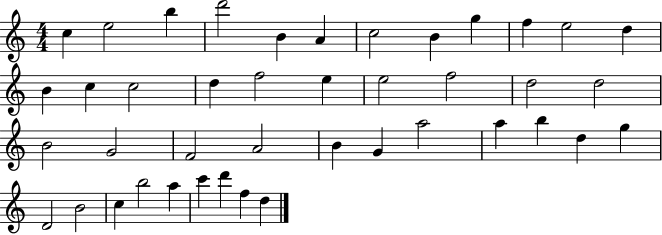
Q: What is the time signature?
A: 4/4